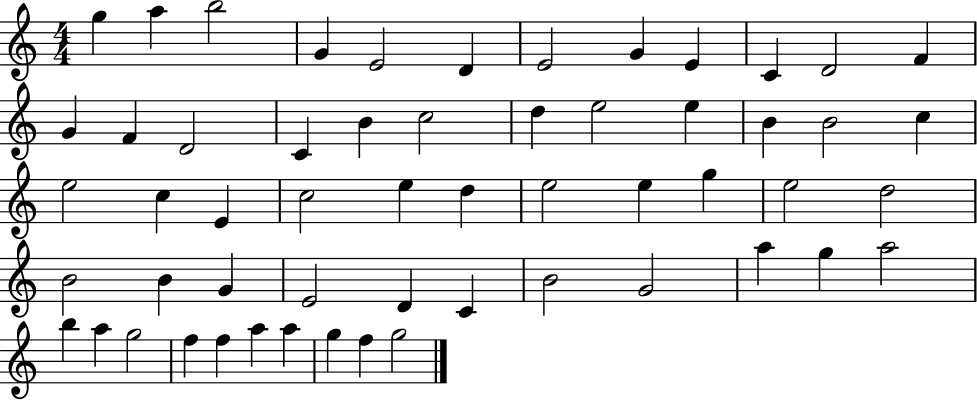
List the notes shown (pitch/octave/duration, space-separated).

G5/q A5/q B5/h G4/q E4/h D4/q E4/h G4/q E4/q C4/q D4/h F4/q G4/q F4/q D4/h C4/q B4/q C5/h D5/q E5/h E5/q B4/q B4/h C5/q E5/h C5/q E4/q C5/h E5/q D5/q E5/h E5/q G5/q E5/h D5/h B4/h B4/q G4/q E4/h D4/q C4/q B4/h G4/h A5/q G5/q A5/h B5/q A5/q G5/h F5/q F5/q A5/q A5/q G5/q F5/q G5/h